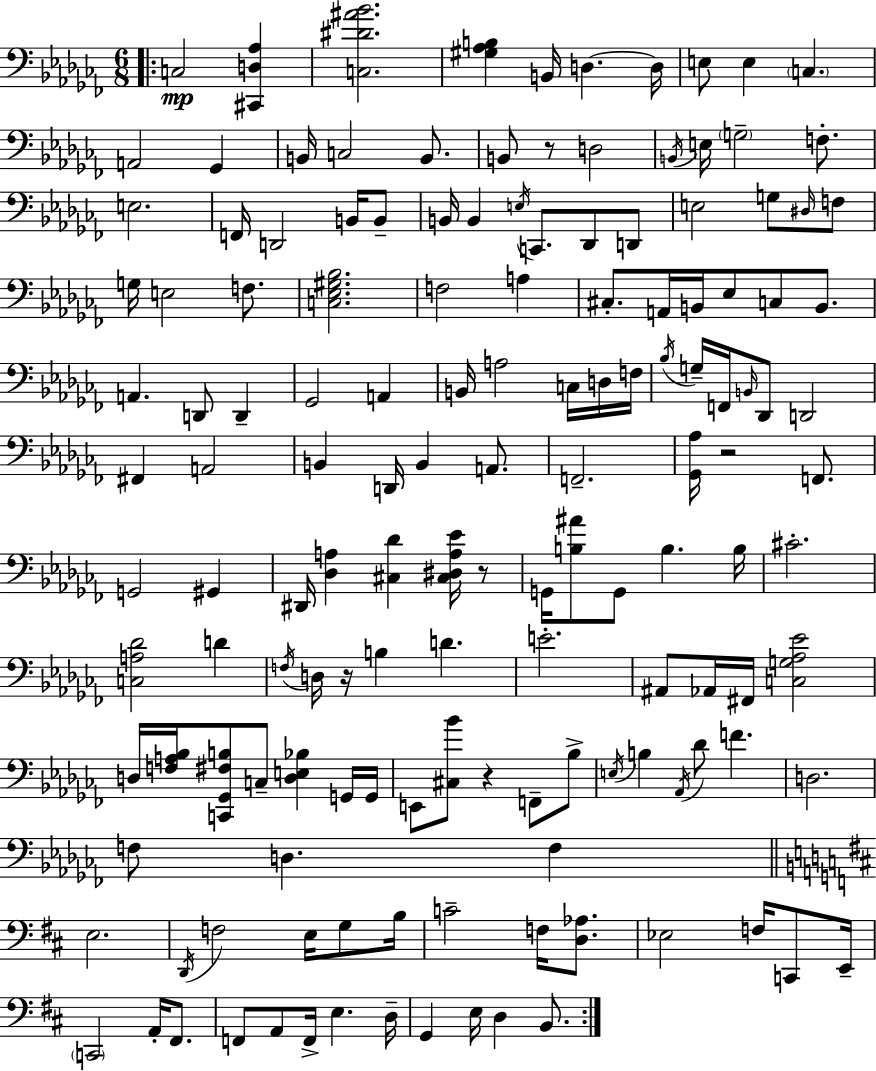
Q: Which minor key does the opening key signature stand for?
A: Ab minor